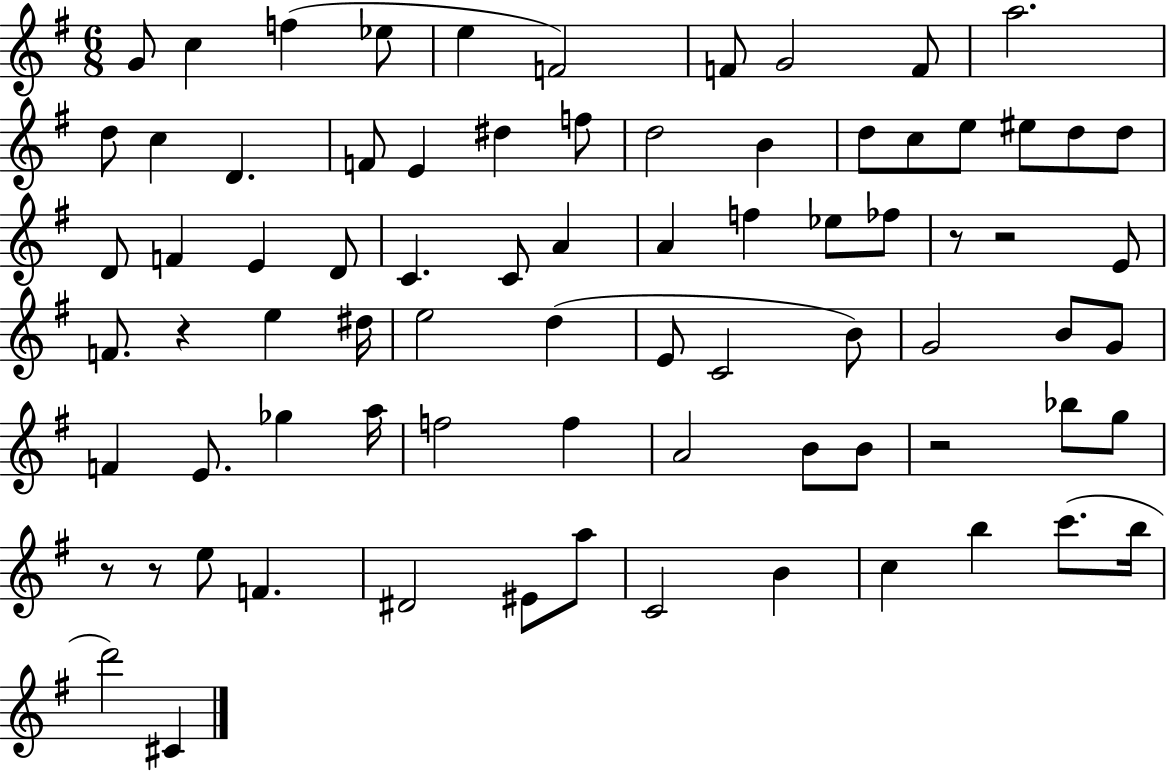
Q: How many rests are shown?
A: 6